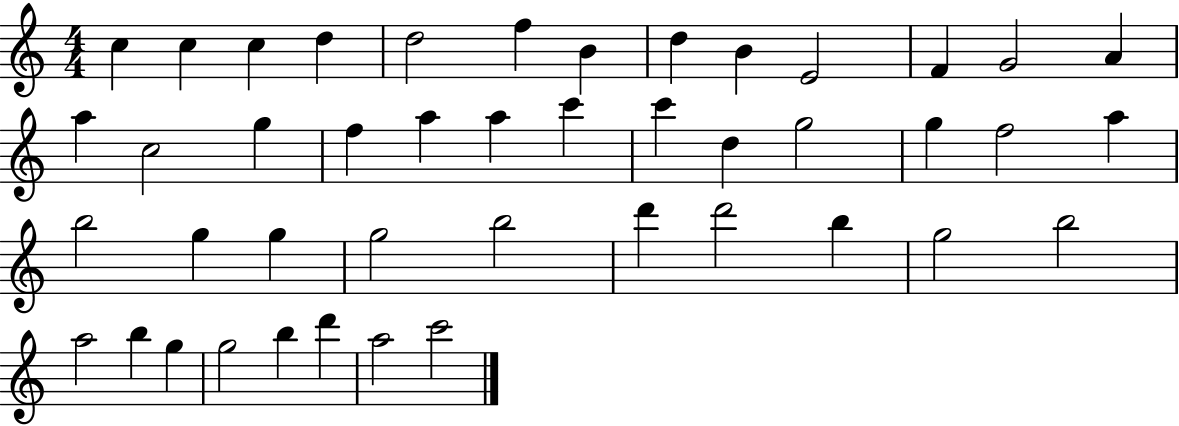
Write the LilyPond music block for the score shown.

{
  \clef treble
  \numericTimeSignature
  \time 4/4
  \key c \major
  c''4 c''4 c''4 d''4 | d''2 f''4 b'4 | d''4 b'4 e'2 | f'4 g'2 a'4 | \break a''4 c''2 g''4 | f''4 a''4 a''4 c'''4 | c'''4 d''4 g''2 | g''4 f''2 a''4 | \break b''2 g''4 g''4 | g''2 b''2 | d'''4 d'''2 b''4 | g''2 b''2 | \break a''2 b''4 g''4 | g''2 b''4 d'''4 | a''2 c'''2 | \bar "|."
}